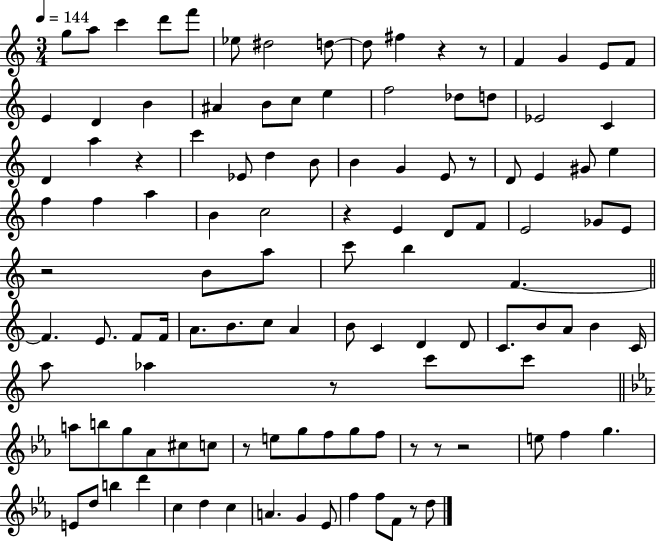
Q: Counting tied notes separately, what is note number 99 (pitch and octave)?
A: G4